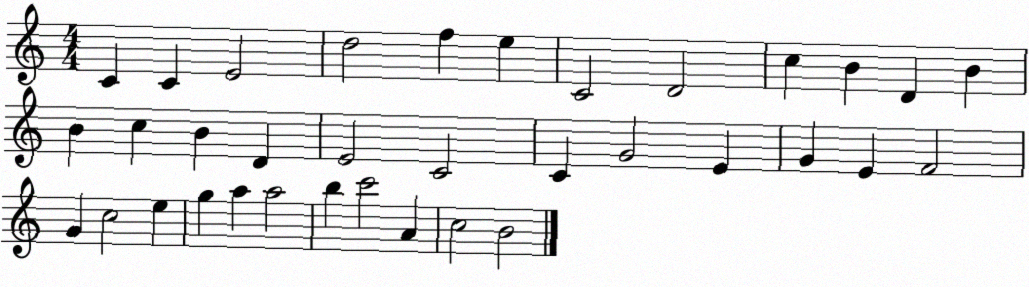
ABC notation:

X:1
T:
M:4/4
L:1/8
K:C
C2 C2 E4 | d4 f2 e2 | C4 D4 | c2 B2 D2 B2 |
B2 c2 B2 D2 | E4 C4 | C2 G4 E2 | G2 E2 F4 |
G2 c4 e2 | g2 a2 a4 | b2 c'4 A2 | c4 B4 |]